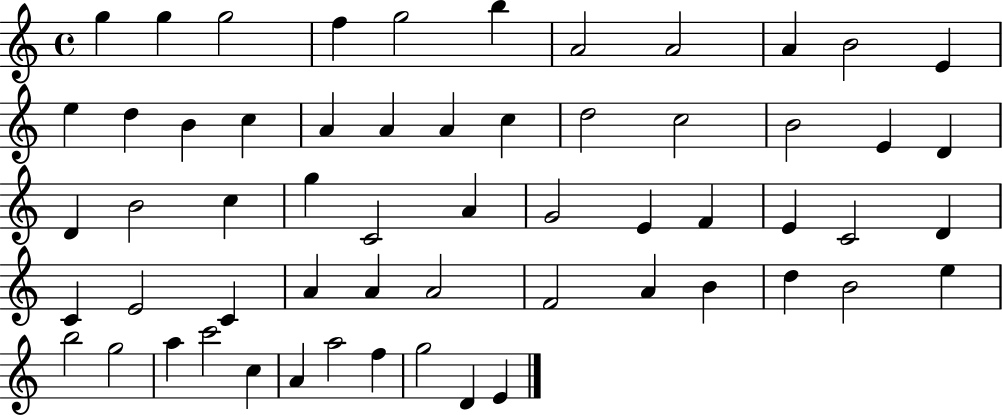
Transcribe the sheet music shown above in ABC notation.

X:1
T:
M:C
L:1/8
K:C
g2 g2 g4 | f2 g4 b2 | A4 A4 | A2 B4 E2 |
e2 d2 B2 c2 | A2 A2 A2 c2 | d4 c4 | B4 E2 D2 |
D2 B4 c2 | g2 C4 A2 | G4 E2 F2 | E2 C4 D2 |
C2 E4 C2 | A2 A2 A4 | F4 A2 B2 | d2 B4 e2 |
b4 g4 | a2 c'4 c2 | A2 a4 f2 | g4 D2 E2 |]